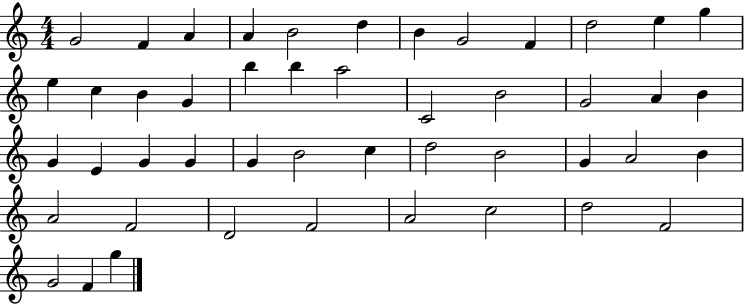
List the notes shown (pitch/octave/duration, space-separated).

G4/h F4/q A4/q A4/q B4/h D5/q B4/q G4/h F4/q D5/h E5/q G5/q E5/q C5/q B4/q G4/q B5/q B5/q A5/h C4/h B4/h G4/h A4/q B4/q G4/q E4/q G4/q G4/q G4/q B4/h C5/q D5/h B4/h G4/q A4/h B4/q A4/h F4/h D4/h F4/h A4/h C5/h D5/h F4/h G4/h F4/q G5/q